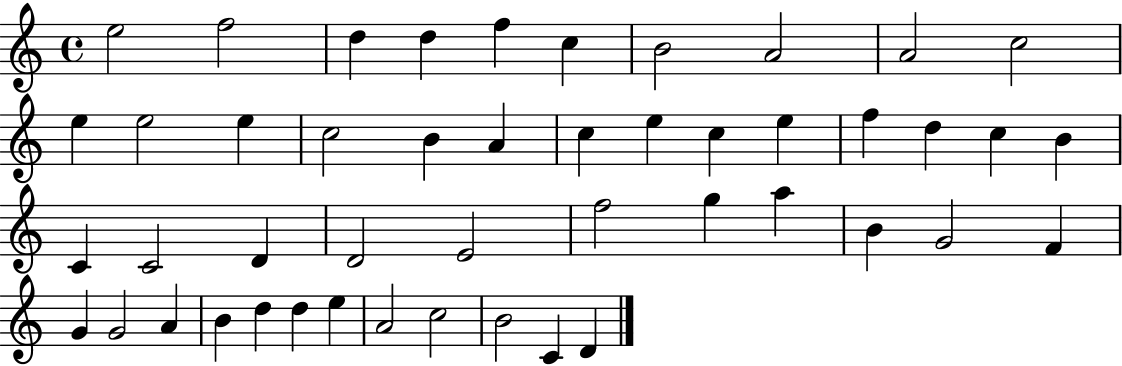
E5/h F5/h D5/q D5/q F5/q C5/q B4/h A4/h A4/h C5/h E5/q E5/h E5/q C5/h B4/q A4/q C5/q E5/q C5/q E5/q F5/q D5/q C5/q B4/q C4/q C4/h D4/q D4/h E4/h F5/h G5/q A5/q B4/q G4/h F4/q G4/q G4/h A4/q B4/q D5/q D5/q E5/q A4/h C5/h B4/h C4/q D4/q